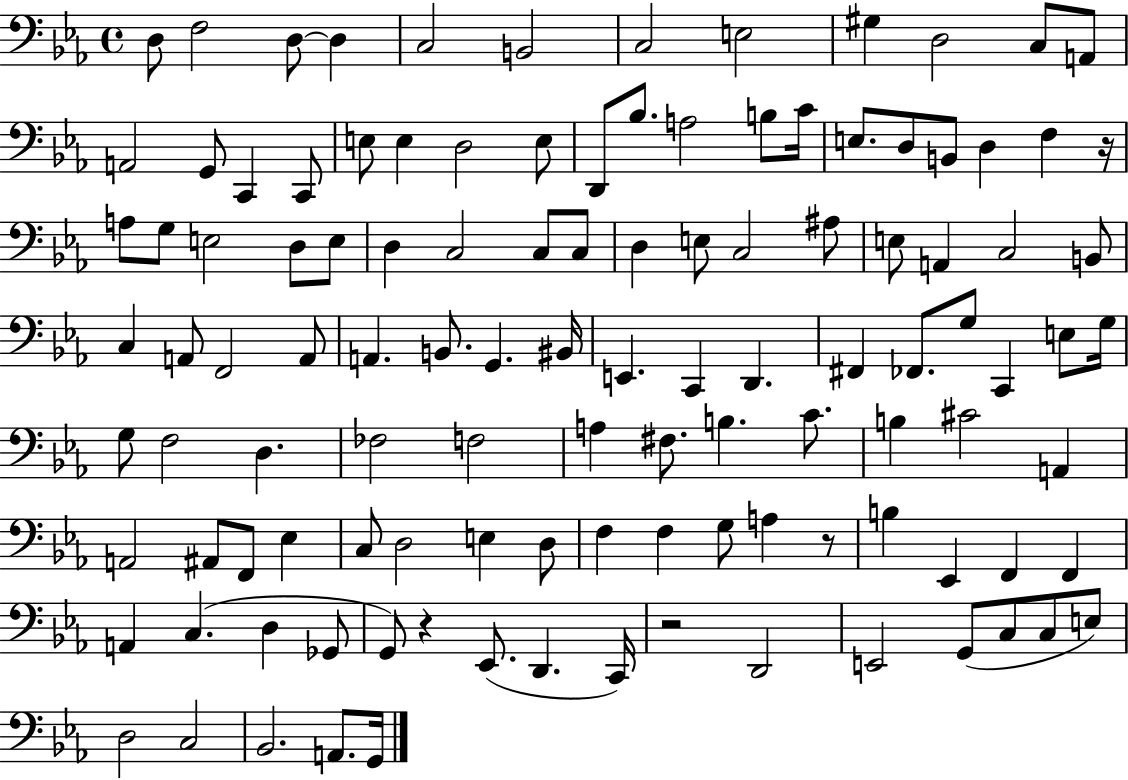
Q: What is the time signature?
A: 4/4